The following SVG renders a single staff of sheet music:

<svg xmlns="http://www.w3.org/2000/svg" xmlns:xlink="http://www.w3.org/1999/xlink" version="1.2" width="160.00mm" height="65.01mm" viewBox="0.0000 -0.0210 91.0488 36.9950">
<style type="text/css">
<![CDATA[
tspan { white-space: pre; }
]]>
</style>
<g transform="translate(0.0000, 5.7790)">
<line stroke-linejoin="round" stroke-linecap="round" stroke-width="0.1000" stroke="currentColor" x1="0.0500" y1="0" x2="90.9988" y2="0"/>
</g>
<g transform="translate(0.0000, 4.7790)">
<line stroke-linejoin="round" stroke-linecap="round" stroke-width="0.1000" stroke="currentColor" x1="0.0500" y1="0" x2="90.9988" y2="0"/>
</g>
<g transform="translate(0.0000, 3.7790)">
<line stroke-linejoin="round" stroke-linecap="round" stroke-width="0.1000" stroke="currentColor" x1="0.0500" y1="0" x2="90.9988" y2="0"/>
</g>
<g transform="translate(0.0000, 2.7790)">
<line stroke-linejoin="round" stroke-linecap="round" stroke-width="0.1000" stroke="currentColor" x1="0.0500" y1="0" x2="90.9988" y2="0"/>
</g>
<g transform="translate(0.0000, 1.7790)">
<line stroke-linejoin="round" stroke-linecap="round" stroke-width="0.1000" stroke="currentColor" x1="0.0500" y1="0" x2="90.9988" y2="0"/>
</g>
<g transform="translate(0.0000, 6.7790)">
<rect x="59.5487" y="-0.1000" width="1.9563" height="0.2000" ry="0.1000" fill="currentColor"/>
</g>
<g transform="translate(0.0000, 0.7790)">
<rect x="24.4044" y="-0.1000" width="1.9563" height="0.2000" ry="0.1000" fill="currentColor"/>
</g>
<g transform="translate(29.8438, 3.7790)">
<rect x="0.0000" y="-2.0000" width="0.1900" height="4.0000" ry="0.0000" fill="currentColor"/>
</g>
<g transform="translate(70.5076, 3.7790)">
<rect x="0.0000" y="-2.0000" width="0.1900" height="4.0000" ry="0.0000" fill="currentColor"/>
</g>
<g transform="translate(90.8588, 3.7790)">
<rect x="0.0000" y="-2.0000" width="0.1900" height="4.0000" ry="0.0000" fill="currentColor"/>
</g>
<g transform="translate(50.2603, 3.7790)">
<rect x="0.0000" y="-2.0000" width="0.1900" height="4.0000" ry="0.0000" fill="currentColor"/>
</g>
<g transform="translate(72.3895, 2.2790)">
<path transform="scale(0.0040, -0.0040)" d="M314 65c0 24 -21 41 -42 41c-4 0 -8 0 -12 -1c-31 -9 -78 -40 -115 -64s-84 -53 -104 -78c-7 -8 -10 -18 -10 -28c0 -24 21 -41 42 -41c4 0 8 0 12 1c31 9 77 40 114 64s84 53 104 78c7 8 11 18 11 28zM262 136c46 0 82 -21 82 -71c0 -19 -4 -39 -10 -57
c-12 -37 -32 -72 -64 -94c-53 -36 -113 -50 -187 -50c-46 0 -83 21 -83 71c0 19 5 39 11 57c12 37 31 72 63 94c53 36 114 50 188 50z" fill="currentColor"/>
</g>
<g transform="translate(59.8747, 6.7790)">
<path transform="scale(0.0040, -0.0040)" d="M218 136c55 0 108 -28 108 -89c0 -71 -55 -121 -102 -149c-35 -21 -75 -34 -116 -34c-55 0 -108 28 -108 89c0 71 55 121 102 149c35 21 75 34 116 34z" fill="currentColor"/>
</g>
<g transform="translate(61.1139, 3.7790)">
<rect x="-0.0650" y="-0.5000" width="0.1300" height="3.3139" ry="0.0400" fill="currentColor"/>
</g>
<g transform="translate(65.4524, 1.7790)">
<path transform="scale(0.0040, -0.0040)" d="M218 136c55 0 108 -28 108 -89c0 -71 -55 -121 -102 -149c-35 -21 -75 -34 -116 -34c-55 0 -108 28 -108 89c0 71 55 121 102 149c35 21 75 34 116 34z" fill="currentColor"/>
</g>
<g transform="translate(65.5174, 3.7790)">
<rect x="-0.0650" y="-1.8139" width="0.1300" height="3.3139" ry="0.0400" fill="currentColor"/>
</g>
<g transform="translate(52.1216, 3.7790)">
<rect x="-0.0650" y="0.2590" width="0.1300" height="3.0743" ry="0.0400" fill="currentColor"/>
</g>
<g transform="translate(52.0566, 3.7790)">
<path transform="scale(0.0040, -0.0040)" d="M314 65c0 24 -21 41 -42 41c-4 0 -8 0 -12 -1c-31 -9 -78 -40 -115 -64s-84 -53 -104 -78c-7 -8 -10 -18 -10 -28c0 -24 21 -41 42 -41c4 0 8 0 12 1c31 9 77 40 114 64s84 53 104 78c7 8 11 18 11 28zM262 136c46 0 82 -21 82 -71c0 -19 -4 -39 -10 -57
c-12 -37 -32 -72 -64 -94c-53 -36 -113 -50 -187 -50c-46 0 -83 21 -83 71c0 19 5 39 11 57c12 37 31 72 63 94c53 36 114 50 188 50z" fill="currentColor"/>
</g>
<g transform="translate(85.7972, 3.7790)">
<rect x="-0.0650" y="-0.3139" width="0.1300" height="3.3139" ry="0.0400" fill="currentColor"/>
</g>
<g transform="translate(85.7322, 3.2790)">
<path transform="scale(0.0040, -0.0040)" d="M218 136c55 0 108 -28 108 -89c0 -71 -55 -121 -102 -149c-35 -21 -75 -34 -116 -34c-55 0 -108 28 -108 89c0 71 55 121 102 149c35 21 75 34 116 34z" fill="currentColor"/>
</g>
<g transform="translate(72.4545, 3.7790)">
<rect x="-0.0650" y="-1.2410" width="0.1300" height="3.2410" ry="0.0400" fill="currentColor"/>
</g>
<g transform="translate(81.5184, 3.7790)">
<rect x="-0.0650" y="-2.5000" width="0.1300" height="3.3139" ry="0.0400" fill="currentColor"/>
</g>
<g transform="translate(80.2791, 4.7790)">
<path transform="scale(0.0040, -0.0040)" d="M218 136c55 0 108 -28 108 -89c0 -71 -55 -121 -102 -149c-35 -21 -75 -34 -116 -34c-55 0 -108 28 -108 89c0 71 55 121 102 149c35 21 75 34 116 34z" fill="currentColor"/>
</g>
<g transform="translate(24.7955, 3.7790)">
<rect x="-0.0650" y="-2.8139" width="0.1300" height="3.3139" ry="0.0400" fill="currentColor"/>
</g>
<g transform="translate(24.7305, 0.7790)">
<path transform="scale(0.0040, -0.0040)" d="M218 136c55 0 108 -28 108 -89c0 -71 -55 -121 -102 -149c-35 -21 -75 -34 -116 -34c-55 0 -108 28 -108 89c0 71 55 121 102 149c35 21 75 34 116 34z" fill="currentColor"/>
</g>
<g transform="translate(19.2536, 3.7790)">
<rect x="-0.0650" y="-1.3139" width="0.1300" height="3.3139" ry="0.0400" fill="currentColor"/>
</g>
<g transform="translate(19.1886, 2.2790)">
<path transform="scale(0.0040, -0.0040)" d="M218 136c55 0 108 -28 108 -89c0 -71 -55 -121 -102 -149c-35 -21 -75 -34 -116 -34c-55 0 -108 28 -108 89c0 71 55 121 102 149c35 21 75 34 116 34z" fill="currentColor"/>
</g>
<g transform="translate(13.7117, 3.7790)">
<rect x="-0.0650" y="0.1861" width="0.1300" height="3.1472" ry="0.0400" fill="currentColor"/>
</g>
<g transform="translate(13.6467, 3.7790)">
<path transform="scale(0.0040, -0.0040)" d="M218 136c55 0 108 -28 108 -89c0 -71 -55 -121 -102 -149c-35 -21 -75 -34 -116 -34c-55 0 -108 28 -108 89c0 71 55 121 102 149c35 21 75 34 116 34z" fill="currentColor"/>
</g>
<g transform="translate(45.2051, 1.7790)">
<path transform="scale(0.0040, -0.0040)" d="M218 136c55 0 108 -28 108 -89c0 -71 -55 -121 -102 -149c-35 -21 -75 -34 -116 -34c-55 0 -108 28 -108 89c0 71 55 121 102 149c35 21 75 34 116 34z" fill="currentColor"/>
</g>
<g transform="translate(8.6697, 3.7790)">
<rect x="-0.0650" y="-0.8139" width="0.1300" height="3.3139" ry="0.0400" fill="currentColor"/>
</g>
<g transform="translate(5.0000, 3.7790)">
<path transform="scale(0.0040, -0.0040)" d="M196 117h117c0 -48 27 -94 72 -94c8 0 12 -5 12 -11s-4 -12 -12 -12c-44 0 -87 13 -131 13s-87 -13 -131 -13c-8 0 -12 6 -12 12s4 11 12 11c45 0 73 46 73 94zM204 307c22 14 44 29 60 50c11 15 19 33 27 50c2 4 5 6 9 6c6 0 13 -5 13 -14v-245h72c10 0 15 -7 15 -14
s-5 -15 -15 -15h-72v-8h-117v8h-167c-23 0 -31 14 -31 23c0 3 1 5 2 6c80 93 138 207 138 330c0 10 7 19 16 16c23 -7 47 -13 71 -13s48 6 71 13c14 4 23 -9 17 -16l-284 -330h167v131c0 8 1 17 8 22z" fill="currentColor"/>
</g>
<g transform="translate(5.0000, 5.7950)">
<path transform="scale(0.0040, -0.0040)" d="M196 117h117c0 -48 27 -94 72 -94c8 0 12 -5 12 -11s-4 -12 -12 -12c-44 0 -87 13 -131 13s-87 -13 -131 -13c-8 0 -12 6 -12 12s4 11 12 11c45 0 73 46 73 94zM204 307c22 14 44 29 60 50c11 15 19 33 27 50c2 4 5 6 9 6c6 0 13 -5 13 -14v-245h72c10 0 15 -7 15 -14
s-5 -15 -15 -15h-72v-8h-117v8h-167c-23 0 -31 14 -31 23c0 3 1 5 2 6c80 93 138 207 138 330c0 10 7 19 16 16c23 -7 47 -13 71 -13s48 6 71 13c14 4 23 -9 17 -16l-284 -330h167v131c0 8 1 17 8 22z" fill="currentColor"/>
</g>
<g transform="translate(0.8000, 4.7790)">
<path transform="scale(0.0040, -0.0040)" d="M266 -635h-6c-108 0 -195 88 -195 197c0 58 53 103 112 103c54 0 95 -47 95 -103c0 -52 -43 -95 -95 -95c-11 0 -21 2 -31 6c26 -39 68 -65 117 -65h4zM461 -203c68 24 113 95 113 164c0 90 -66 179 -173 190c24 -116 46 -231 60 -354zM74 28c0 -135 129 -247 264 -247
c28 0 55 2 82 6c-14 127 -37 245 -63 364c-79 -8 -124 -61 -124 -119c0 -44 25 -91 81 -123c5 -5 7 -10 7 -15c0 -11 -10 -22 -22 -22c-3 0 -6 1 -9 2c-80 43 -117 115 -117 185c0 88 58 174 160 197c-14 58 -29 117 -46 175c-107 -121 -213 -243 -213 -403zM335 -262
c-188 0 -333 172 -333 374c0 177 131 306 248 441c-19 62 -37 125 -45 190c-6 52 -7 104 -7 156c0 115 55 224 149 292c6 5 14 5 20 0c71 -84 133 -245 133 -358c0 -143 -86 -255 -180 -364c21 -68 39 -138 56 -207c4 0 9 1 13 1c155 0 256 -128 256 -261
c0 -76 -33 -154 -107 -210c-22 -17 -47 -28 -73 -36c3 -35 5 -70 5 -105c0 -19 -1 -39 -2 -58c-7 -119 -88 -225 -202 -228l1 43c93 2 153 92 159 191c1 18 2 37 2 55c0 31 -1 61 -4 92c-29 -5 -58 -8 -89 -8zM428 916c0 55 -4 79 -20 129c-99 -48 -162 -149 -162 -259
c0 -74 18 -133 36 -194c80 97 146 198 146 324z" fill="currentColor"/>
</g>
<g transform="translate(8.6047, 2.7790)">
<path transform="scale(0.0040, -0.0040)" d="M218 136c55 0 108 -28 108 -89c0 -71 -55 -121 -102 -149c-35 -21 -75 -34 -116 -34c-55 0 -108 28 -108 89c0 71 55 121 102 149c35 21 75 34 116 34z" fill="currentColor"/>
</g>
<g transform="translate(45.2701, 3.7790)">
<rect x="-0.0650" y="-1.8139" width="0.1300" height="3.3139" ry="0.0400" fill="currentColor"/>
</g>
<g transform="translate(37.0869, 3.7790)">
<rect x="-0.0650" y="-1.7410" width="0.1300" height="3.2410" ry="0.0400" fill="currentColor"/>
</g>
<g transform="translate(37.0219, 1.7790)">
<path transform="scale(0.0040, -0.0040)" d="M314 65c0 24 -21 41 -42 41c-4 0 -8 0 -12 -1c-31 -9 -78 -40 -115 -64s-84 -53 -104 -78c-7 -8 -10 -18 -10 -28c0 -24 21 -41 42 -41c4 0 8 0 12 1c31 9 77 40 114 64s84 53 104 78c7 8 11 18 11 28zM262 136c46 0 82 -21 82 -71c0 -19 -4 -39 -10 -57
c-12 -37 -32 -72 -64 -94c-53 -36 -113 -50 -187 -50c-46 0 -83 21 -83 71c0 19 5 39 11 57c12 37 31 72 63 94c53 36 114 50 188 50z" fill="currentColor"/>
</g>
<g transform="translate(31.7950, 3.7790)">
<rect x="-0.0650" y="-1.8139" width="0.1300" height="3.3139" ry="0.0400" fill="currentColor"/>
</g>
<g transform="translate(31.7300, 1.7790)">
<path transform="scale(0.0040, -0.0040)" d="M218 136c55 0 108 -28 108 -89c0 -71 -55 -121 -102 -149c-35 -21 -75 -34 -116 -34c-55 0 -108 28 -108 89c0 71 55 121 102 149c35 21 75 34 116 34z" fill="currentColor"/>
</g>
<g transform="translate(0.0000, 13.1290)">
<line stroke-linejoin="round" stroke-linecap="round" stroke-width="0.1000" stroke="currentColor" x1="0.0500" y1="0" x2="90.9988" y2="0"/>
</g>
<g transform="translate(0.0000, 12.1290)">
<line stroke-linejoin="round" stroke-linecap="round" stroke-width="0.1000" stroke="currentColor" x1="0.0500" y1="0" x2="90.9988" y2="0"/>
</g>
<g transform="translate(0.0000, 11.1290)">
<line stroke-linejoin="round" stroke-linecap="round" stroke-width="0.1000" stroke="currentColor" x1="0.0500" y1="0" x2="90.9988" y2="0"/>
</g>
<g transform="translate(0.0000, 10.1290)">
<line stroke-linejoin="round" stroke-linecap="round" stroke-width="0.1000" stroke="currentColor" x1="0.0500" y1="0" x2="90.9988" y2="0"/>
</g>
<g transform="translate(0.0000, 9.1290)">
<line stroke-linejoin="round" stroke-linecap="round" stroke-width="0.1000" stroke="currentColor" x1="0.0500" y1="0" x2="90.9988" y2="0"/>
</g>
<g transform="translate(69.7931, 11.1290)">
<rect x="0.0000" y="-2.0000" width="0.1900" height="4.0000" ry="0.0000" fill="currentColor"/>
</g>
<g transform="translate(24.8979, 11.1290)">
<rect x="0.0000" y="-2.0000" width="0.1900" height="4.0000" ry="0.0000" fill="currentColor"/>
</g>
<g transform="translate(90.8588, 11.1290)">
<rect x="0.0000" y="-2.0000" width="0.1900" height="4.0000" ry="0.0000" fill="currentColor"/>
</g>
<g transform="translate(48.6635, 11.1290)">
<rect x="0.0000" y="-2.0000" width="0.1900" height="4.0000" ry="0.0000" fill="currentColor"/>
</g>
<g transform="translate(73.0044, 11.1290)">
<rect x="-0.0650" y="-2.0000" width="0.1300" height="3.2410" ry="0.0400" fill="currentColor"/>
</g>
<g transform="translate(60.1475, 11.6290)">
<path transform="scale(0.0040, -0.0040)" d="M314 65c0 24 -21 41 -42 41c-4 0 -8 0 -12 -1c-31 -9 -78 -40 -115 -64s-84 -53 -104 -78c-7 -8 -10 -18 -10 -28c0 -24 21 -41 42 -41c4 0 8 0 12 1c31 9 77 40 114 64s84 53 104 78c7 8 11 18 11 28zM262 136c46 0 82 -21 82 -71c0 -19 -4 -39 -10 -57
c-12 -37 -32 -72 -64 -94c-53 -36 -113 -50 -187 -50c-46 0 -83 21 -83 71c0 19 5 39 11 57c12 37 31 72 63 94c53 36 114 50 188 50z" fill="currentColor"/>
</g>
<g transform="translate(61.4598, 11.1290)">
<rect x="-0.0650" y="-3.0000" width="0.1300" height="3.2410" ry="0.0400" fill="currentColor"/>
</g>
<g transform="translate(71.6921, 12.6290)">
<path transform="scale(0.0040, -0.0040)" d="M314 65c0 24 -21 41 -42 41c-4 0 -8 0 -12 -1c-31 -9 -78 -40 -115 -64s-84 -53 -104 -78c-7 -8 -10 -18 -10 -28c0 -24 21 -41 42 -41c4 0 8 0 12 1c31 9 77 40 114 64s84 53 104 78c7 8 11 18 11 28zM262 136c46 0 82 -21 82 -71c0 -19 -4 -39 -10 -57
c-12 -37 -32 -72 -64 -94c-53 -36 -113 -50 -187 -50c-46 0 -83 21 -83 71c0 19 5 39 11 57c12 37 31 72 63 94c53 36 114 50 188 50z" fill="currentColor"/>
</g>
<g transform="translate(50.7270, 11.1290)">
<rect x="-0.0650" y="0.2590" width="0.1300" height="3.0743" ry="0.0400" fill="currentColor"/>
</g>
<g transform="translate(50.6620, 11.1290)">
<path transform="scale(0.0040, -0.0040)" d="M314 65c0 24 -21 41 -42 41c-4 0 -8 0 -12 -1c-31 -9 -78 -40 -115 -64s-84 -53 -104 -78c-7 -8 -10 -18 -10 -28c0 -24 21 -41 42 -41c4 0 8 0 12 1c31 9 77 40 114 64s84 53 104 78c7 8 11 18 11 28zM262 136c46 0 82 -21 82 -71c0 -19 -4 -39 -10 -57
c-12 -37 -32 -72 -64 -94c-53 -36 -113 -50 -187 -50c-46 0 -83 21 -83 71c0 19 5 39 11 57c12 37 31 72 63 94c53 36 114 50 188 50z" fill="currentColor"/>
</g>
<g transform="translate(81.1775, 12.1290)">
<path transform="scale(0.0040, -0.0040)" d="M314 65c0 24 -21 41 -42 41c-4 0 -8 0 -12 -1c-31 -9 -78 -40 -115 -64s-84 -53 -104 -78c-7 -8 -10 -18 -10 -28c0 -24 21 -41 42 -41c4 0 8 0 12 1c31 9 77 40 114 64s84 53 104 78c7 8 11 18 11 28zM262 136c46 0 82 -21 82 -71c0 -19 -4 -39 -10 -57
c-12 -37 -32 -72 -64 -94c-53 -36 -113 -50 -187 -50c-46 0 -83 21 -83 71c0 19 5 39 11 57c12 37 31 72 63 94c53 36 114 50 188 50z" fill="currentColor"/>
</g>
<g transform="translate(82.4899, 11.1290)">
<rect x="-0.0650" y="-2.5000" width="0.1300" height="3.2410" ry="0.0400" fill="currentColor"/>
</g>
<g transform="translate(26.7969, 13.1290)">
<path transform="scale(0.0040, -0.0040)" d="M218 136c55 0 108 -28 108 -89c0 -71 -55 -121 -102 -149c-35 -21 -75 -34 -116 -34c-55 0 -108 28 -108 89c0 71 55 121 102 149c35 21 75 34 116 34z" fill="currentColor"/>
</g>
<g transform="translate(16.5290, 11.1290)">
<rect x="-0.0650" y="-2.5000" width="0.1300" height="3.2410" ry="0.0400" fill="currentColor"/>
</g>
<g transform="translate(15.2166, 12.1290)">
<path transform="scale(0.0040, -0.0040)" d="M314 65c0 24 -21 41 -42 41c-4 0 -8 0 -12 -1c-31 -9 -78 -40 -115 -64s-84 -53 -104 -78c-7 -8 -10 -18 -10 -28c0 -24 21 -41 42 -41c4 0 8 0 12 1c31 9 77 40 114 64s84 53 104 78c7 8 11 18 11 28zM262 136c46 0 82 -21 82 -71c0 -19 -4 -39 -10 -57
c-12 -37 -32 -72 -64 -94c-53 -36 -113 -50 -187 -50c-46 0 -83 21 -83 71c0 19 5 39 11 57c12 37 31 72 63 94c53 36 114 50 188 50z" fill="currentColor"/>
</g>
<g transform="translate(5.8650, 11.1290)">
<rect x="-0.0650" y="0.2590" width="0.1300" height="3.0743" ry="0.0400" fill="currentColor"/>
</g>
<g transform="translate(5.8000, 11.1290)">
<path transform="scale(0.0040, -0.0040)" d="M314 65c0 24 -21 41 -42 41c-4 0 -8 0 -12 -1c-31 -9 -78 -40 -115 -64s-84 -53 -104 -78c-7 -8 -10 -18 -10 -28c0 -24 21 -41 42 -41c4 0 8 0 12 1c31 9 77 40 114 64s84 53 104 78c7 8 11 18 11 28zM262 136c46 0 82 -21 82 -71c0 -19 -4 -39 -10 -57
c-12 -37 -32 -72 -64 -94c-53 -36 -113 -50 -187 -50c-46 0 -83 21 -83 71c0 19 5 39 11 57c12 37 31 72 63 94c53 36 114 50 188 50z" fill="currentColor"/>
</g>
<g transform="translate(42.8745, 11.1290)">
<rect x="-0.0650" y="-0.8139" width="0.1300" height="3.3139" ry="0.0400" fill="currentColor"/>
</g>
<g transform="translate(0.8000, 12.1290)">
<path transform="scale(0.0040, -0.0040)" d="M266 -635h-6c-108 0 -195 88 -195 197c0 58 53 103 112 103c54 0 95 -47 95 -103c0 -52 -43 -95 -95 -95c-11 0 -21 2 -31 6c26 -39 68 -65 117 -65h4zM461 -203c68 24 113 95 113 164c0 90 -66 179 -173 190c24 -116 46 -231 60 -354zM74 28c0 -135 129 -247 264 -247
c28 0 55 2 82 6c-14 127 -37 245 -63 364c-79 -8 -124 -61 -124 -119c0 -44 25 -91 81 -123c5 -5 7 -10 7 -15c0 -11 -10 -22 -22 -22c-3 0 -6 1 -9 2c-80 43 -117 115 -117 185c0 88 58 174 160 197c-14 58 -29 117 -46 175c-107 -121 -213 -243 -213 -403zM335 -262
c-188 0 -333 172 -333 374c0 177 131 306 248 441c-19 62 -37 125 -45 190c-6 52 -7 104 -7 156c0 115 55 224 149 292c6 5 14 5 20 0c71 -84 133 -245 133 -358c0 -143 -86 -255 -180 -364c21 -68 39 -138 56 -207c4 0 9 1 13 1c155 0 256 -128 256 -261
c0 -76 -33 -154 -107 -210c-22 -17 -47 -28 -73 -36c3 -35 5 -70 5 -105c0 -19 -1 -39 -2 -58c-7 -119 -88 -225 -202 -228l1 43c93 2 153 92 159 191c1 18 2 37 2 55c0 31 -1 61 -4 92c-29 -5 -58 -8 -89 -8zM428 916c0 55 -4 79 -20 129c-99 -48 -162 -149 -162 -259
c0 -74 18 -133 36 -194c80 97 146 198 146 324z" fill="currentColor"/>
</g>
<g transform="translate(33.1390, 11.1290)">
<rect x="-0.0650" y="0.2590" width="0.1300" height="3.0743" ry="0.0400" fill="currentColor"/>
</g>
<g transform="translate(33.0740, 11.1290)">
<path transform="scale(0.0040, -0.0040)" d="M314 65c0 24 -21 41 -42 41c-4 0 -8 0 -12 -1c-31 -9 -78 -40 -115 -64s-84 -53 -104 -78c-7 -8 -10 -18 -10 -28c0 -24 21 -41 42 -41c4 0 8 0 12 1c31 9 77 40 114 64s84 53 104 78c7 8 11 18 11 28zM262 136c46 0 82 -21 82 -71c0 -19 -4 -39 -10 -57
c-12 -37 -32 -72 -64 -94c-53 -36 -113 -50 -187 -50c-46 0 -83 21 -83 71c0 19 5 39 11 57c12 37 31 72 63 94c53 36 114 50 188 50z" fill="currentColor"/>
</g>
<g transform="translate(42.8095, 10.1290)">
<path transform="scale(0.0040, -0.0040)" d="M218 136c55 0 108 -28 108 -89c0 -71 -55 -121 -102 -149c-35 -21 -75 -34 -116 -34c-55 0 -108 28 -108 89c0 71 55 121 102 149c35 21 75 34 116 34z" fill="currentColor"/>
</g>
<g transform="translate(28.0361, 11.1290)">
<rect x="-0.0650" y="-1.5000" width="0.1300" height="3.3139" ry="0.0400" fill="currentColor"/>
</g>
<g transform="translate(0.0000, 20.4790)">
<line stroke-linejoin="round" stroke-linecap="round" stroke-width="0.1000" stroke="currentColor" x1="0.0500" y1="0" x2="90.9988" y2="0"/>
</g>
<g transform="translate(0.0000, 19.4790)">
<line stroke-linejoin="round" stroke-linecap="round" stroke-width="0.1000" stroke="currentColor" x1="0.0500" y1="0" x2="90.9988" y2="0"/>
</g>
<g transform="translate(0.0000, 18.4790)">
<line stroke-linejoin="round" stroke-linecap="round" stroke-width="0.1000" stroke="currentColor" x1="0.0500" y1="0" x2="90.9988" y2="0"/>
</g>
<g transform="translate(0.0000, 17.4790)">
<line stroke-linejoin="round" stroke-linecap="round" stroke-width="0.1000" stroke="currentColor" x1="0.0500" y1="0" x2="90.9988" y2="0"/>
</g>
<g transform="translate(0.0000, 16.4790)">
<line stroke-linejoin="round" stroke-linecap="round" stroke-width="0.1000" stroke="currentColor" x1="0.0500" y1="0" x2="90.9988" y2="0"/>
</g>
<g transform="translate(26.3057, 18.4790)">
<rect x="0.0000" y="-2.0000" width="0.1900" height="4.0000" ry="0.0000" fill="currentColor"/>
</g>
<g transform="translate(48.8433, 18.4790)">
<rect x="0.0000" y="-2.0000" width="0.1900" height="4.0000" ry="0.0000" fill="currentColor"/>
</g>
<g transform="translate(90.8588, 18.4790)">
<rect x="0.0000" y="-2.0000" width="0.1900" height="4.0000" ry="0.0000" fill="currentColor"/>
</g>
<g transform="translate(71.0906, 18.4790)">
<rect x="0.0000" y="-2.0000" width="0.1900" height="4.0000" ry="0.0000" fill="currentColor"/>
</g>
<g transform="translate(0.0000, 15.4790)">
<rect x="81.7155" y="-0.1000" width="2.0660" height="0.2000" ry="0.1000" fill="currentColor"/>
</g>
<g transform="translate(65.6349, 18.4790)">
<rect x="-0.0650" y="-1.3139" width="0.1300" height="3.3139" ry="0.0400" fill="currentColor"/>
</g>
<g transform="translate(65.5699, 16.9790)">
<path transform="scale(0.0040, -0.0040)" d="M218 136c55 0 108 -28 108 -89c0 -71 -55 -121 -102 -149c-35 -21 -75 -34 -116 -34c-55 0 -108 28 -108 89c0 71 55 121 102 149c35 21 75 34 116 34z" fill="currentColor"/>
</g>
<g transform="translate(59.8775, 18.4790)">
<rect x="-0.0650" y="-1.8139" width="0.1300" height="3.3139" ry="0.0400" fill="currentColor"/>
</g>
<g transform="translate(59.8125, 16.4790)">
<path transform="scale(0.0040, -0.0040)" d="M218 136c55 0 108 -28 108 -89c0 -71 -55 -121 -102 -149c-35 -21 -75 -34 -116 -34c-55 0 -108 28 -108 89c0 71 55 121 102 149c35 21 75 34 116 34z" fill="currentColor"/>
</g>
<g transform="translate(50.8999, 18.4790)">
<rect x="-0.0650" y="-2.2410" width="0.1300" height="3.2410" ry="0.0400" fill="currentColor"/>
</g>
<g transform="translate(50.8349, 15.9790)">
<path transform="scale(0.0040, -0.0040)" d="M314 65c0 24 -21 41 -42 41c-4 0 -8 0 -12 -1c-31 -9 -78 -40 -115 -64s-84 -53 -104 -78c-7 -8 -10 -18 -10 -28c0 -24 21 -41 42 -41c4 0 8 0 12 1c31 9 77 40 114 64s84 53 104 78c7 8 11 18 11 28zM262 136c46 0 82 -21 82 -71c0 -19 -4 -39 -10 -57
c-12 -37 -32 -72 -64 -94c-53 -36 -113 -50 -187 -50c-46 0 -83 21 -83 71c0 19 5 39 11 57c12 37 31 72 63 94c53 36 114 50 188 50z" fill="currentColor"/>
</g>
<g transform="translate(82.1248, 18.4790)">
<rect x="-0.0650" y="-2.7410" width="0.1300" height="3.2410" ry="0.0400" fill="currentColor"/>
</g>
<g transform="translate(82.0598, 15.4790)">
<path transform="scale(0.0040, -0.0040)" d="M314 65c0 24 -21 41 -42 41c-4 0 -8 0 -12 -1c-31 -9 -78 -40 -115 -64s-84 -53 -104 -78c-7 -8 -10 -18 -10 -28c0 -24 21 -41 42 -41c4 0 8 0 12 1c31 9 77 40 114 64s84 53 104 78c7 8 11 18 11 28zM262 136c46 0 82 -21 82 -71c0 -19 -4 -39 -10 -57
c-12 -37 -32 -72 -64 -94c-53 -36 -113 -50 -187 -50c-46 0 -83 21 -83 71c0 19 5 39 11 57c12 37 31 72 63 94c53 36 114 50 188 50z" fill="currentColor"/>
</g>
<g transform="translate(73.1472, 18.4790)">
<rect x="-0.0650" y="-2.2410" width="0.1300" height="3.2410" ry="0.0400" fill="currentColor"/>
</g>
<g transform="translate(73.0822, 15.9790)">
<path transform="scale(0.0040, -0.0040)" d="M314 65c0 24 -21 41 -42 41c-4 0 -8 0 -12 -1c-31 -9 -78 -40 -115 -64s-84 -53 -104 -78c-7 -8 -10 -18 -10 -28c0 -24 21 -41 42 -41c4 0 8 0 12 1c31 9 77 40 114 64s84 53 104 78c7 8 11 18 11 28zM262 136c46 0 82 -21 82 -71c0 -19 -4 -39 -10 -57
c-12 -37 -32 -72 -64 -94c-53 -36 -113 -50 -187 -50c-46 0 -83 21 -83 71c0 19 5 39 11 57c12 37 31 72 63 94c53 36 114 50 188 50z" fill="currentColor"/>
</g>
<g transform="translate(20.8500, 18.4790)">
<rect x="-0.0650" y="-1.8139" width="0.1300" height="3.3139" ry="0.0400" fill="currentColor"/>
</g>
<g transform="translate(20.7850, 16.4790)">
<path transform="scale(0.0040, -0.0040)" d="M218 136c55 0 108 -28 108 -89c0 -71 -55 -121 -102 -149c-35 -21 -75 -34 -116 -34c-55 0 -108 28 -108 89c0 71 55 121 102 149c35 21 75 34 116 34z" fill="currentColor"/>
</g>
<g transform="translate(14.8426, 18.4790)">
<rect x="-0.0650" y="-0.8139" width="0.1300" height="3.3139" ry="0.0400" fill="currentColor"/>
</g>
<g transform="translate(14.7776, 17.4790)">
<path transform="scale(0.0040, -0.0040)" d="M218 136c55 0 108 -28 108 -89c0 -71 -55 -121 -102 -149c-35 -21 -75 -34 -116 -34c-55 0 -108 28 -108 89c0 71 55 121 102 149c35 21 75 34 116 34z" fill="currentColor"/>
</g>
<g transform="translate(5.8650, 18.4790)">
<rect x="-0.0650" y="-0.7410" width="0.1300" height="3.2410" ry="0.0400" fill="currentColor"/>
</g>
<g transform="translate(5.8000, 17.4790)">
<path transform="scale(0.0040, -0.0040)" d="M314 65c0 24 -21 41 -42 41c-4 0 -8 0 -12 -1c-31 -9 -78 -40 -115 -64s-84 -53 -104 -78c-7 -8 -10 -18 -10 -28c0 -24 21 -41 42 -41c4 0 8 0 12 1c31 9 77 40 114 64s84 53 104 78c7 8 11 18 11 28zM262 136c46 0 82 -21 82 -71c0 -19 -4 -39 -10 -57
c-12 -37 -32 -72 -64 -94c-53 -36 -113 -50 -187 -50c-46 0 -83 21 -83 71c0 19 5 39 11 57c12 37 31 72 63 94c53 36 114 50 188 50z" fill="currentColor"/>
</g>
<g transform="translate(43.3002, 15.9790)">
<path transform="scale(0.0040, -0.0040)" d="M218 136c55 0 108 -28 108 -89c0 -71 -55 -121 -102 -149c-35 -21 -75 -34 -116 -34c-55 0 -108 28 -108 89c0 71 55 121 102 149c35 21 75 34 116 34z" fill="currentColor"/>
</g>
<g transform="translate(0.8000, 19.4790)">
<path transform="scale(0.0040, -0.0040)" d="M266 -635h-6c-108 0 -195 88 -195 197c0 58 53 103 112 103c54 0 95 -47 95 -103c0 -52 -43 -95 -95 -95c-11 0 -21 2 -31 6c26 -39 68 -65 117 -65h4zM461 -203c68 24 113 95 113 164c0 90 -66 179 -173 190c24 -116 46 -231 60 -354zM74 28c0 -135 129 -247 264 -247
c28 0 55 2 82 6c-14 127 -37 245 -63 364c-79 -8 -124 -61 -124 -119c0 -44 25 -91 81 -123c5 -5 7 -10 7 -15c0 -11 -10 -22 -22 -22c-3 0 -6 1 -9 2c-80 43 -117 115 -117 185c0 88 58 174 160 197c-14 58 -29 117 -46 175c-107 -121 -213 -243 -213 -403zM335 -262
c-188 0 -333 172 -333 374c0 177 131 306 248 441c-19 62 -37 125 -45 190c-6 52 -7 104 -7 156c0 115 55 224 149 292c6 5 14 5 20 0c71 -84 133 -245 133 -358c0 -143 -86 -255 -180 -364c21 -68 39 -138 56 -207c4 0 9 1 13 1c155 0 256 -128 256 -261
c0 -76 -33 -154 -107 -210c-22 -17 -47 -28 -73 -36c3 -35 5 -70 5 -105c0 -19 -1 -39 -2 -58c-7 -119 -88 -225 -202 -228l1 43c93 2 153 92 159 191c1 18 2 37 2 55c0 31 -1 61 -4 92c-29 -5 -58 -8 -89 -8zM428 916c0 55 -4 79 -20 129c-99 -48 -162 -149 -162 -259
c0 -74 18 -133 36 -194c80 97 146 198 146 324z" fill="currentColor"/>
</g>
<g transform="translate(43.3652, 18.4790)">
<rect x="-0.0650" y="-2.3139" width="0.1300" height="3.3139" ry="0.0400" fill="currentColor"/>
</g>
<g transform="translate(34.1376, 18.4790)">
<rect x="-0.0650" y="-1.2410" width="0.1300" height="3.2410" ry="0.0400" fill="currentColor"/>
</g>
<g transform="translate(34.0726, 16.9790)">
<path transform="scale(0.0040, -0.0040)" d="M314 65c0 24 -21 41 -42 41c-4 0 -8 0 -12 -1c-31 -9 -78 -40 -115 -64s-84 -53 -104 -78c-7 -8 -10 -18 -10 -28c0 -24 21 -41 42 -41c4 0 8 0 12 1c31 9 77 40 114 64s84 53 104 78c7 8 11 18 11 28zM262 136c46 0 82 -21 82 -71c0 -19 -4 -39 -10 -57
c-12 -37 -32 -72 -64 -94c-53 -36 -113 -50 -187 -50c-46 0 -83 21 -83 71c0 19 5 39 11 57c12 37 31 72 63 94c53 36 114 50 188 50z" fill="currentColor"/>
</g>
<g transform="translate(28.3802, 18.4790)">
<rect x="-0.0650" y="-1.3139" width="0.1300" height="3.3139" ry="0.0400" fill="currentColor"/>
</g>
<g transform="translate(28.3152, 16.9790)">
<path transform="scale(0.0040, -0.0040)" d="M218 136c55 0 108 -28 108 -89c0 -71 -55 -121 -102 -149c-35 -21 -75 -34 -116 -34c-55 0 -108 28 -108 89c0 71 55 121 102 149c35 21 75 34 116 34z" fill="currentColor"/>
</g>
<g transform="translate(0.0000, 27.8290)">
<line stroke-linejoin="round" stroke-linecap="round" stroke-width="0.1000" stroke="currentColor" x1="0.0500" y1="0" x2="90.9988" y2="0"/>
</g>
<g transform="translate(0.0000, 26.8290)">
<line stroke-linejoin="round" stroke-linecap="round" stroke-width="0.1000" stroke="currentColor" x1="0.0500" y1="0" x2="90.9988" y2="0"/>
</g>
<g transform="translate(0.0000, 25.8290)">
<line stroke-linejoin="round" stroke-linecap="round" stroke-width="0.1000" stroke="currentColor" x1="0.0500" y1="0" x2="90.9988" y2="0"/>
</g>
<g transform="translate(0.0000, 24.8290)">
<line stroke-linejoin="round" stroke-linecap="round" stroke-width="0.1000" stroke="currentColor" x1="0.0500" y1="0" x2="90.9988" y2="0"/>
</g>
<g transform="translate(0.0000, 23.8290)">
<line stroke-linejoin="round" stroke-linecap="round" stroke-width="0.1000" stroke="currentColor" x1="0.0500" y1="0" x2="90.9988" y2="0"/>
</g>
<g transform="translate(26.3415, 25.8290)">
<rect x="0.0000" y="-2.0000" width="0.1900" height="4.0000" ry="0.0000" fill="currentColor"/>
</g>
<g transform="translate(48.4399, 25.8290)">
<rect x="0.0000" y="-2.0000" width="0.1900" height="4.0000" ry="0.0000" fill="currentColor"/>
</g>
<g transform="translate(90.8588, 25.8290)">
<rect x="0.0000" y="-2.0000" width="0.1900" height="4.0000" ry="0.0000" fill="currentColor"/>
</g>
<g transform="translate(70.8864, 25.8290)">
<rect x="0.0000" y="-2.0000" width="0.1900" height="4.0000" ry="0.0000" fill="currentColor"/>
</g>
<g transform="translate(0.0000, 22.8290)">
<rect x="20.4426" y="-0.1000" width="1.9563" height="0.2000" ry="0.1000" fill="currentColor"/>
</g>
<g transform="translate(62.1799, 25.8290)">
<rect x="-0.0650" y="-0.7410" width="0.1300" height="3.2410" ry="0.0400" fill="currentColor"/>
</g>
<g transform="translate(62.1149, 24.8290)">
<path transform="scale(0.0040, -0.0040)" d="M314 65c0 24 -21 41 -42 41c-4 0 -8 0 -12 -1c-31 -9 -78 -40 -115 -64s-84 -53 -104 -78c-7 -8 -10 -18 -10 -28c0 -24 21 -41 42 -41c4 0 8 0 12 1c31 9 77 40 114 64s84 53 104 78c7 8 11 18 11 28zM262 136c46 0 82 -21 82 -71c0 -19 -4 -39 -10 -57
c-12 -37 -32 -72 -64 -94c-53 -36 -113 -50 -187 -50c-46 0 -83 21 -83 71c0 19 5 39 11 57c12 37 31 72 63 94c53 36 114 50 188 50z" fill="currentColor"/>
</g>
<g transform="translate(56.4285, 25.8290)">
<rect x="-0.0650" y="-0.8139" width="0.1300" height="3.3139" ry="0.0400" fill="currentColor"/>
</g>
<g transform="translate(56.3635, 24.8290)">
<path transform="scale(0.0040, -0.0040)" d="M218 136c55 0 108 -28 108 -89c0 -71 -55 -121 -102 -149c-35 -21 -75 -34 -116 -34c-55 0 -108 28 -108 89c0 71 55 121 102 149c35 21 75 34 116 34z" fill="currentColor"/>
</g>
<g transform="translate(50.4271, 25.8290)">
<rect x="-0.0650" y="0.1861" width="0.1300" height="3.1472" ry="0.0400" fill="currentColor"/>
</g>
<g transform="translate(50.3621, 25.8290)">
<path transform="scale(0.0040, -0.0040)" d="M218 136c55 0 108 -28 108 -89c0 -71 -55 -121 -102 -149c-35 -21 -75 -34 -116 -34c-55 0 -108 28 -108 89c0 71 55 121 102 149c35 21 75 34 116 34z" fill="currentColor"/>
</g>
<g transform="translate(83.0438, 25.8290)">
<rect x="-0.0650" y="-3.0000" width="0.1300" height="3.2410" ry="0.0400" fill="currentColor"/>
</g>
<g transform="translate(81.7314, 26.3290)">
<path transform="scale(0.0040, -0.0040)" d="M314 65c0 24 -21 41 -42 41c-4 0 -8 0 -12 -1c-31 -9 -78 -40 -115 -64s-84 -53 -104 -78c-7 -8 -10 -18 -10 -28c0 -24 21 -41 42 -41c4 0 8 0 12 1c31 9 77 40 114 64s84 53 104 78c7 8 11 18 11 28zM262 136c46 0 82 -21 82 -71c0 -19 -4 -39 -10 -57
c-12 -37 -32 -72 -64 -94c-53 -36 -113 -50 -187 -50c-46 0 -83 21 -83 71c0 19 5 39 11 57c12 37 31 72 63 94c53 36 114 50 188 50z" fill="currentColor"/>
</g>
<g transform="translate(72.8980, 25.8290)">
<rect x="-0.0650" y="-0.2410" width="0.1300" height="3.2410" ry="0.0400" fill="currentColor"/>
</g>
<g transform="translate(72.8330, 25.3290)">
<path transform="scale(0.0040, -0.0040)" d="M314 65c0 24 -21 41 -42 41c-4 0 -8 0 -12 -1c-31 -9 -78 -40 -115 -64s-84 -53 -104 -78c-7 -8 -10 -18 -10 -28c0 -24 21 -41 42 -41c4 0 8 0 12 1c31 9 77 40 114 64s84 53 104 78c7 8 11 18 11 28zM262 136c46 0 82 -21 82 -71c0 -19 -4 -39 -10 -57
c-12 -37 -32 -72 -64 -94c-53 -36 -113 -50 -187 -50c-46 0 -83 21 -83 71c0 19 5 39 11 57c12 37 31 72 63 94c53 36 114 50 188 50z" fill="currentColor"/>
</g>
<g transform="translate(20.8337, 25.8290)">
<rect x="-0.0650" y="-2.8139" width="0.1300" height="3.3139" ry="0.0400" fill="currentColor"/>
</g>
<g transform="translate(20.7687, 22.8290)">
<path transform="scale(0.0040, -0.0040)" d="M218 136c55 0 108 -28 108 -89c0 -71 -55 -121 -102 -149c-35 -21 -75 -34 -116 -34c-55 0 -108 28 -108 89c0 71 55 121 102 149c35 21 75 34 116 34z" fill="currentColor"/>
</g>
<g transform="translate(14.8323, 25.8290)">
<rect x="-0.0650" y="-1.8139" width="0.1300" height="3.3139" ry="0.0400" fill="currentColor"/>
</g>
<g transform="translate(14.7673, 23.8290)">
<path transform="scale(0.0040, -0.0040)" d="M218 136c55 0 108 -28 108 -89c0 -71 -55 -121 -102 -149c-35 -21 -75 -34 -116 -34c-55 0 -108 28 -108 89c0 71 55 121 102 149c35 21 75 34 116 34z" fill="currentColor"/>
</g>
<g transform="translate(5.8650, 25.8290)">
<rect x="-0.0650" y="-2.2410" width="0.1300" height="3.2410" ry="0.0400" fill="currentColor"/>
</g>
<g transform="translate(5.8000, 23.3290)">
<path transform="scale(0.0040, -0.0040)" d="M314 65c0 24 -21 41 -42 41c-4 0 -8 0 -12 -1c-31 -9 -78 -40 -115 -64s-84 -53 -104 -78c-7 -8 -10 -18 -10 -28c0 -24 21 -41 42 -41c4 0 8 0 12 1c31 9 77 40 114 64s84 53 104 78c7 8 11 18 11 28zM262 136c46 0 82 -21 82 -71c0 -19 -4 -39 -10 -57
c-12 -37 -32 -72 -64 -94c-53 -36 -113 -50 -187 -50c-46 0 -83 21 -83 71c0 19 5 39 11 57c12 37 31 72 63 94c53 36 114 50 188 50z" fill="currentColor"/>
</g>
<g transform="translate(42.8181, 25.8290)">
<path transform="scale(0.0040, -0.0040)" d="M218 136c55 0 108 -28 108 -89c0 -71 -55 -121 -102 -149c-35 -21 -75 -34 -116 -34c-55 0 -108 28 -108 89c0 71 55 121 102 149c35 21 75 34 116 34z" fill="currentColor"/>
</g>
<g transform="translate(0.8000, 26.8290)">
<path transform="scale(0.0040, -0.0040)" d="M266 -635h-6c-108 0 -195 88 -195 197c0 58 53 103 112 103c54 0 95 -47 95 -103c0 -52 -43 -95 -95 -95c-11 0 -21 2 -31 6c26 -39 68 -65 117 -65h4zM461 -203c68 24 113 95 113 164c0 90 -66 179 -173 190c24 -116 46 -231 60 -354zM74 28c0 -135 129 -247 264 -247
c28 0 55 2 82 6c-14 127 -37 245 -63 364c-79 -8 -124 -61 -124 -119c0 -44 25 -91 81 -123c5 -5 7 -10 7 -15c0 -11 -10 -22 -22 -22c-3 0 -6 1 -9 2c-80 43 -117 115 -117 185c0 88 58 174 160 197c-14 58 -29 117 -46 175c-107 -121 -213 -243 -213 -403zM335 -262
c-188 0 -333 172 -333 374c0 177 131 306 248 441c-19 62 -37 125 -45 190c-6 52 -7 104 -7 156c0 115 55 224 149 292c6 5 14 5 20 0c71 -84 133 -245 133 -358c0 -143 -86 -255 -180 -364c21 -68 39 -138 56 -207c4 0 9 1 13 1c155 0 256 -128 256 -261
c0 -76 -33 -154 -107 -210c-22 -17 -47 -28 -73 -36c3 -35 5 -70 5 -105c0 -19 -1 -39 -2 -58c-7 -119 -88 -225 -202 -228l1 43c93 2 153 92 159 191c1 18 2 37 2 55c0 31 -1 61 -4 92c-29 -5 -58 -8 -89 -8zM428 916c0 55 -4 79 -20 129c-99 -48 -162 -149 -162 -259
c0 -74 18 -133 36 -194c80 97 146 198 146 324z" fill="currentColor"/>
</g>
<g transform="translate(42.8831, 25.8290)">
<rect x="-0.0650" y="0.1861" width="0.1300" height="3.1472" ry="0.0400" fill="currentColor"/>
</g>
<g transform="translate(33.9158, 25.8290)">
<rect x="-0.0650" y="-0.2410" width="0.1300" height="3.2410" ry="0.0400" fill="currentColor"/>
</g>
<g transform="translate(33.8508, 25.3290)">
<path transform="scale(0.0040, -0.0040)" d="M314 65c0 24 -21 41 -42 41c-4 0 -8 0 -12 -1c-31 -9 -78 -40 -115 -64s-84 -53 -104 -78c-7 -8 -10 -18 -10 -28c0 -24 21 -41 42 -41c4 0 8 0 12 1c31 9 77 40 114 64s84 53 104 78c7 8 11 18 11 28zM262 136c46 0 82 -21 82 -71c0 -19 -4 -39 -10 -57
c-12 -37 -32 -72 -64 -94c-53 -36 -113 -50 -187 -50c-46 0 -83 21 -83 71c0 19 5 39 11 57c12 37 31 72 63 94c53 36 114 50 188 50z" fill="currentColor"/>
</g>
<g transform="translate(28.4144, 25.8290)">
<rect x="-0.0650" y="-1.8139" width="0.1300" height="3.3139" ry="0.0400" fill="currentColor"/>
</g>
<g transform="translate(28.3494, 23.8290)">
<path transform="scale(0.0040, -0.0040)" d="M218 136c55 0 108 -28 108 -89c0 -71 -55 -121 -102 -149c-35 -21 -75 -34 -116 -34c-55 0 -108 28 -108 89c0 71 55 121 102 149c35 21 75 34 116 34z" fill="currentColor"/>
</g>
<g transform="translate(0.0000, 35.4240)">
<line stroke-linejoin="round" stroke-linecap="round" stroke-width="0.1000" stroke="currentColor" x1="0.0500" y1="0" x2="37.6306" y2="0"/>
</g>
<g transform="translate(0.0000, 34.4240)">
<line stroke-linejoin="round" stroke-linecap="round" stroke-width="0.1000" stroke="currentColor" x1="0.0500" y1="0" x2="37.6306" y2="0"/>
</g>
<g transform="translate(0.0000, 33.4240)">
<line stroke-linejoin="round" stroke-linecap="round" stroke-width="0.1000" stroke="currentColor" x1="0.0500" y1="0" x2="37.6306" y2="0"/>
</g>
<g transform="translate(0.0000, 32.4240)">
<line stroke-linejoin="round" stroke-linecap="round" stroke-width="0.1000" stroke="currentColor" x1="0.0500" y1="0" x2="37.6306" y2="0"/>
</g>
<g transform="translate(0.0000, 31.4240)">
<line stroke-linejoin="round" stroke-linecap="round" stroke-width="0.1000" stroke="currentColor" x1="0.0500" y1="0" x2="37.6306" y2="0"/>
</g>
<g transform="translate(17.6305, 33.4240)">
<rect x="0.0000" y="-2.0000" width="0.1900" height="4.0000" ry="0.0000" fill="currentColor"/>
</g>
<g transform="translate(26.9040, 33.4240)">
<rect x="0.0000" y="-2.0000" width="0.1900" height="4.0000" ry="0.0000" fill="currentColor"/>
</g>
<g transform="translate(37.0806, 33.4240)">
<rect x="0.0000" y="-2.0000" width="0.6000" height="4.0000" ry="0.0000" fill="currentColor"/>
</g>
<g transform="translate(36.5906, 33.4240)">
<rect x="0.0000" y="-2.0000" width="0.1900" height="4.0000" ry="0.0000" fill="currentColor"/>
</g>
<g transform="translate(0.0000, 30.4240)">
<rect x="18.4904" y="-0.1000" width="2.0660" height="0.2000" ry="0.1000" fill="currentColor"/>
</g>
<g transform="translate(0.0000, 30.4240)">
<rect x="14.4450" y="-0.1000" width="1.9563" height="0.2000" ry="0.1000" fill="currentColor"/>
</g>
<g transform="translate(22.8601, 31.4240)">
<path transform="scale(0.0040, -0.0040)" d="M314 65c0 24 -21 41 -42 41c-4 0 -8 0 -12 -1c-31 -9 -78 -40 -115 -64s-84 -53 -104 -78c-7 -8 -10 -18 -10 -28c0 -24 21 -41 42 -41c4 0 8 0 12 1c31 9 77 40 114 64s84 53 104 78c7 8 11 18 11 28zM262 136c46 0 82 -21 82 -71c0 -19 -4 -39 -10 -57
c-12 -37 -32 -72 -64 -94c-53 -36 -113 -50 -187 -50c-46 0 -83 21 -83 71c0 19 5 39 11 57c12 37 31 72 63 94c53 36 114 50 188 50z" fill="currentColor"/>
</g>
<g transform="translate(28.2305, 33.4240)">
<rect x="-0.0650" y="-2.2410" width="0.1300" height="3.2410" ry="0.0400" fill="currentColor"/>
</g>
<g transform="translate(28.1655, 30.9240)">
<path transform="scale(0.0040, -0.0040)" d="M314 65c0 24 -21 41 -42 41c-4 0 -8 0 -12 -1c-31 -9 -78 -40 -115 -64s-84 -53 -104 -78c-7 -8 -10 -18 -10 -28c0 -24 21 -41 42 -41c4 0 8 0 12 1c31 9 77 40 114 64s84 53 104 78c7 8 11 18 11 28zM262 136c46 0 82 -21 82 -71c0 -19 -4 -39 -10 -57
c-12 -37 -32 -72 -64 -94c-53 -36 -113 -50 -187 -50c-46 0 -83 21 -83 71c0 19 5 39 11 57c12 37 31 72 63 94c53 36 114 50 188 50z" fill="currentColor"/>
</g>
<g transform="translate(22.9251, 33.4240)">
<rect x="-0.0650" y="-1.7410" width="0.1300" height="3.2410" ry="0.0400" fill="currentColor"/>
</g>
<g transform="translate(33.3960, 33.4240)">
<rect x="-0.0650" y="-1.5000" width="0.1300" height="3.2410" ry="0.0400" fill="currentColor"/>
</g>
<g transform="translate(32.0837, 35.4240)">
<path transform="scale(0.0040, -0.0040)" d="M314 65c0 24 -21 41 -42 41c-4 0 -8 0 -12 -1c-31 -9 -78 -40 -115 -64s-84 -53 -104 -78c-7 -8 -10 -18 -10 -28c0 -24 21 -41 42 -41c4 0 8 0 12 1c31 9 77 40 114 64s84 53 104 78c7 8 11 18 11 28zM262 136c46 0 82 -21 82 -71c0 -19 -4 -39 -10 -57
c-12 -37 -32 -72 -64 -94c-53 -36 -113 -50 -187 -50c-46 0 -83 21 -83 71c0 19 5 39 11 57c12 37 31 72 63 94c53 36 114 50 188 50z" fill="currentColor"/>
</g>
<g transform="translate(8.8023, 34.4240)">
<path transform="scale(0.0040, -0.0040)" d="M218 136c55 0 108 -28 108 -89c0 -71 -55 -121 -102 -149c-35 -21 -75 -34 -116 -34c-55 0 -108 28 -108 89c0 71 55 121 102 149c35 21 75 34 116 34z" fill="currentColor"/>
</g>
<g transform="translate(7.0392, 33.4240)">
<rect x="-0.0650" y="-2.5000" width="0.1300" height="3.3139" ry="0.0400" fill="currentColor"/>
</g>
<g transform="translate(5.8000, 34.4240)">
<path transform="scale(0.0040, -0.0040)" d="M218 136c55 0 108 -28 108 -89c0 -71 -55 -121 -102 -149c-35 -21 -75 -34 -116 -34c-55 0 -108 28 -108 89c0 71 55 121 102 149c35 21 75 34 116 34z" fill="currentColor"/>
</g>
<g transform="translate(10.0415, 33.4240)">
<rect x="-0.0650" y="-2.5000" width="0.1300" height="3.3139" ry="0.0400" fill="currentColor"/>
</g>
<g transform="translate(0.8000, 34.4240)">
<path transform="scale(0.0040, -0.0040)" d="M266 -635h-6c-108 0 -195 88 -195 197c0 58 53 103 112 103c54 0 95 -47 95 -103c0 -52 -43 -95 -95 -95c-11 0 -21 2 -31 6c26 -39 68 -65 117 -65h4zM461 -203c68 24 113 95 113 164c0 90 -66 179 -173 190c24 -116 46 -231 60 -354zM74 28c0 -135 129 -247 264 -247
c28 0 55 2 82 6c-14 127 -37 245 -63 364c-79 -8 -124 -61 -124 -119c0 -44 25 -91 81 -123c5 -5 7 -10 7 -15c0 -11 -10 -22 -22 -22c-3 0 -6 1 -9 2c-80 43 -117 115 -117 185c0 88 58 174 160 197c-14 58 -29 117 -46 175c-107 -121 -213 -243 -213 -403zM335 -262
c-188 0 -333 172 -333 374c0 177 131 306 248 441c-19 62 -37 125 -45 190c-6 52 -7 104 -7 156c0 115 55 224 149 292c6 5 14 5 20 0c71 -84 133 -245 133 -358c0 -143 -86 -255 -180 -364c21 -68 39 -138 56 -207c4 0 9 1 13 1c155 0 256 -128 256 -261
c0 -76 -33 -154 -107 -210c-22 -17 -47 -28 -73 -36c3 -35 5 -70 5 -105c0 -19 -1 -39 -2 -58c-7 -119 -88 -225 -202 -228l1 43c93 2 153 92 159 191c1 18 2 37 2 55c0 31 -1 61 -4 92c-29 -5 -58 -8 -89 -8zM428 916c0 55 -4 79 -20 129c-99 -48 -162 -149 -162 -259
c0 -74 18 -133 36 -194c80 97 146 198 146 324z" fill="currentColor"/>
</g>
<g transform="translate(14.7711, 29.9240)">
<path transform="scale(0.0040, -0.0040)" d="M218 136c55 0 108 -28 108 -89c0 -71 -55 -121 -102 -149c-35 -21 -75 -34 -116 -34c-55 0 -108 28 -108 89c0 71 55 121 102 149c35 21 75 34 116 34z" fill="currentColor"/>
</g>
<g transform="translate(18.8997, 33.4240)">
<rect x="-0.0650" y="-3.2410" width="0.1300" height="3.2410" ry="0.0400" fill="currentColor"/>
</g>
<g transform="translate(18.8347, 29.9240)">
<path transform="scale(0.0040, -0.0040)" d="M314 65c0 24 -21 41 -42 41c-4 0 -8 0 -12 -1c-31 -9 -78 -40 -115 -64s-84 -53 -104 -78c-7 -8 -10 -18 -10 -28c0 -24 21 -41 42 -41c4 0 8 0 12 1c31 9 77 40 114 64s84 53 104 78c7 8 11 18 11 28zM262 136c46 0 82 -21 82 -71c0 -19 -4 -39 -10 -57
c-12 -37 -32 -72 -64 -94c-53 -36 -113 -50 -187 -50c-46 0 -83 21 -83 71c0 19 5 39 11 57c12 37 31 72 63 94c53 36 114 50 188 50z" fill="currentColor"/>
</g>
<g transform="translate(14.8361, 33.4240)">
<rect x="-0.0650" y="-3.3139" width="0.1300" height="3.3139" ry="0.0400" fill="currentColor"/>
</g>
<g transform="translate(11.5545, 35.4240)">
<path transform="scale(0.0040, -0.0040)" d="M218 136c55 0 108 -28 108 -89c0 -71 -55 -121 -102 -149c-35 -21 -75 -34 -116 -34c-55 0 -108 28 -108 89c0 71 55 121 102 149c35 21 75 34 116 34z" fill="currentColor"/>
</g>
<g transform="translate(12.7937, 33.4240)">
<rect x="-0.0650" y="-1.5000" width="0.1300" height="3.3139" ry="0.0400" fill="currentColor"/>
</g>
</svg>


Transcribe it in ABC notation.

X:1
T:
M:4/4
L:1/8
K:C
d2 B2 e2 a2 | f2 f4 f2 | B4 C2 f2 | e4 G2 c2 |
B4 G4 | E2 B4 d2 | B4 A4 | F4 G4 |
d4 d2 f2 | e2 e4 g2 | g4 f2 e2 | g4 a4 |
g4 f2 a2 | f2 c4 B2 | B2 d2 d4 | c4 A4 |
G2 G2 E2 b2 | b4 f4 | g4 E4 |]